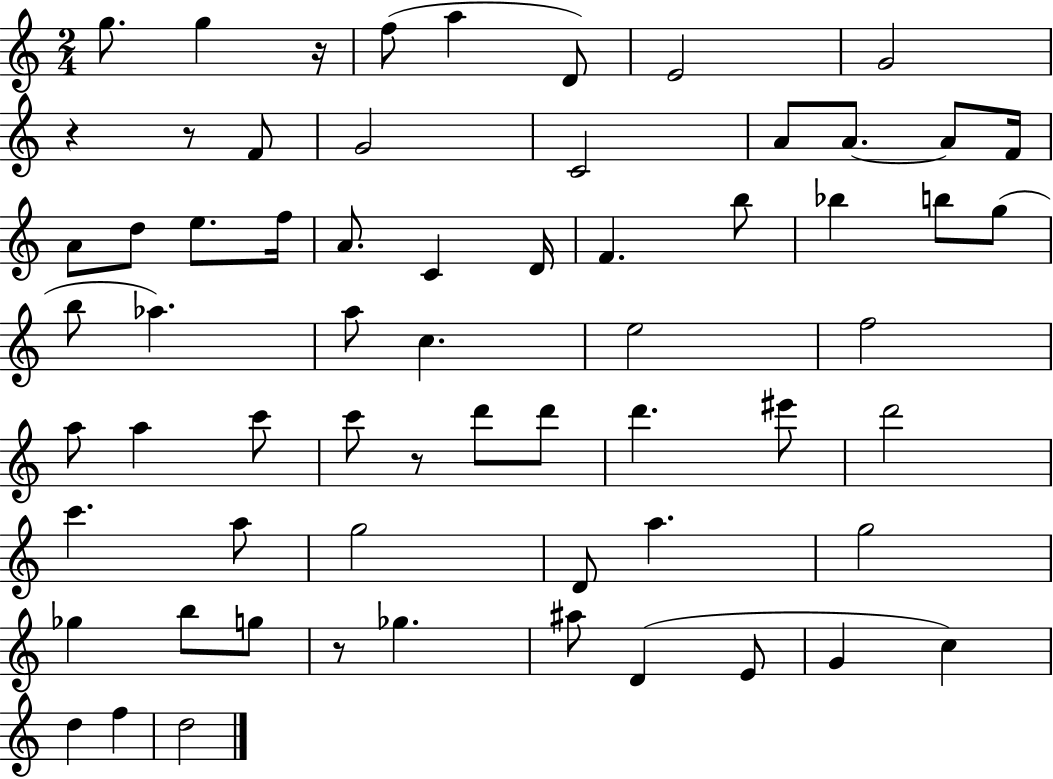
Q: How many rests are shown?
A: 5